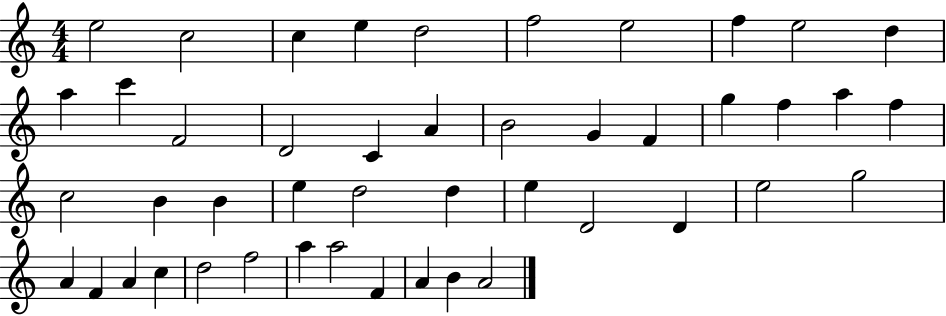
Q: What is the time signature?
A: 4/4